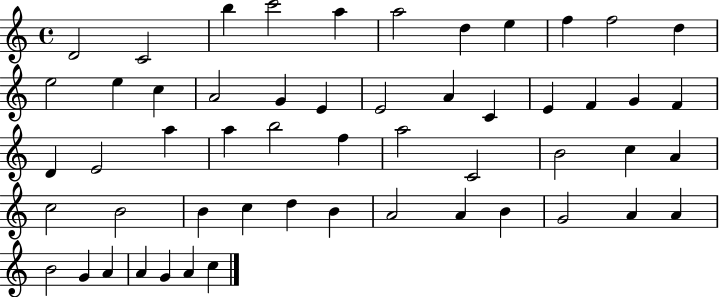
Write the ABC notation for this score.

X:1
T:
M:C
L:1/8
K:C
D4 C4 | b2 c'4 a2 | a4 d2 e2 | f2 f4 d2 |
e4 e2 c2 | A4 G2 E2 | E4 A2 C2 | E2 F2 G2 F2 |
D2 E4 a2 | a2 b4 f2 | a4 C4 | B4 c2 A2 |
c4 B4 | B2 c2 d2 B2 | A4 A2 B2 | G4 A2 A2 |
B4 G2 A2 | A2 G2 A2 c2 |]